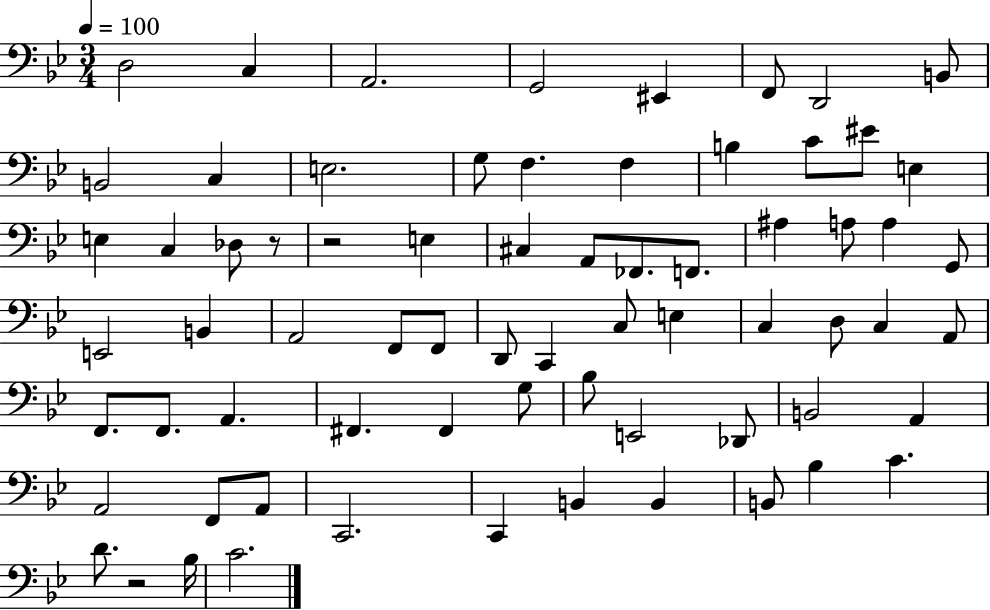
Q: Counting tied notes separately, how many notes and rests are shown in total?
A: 70